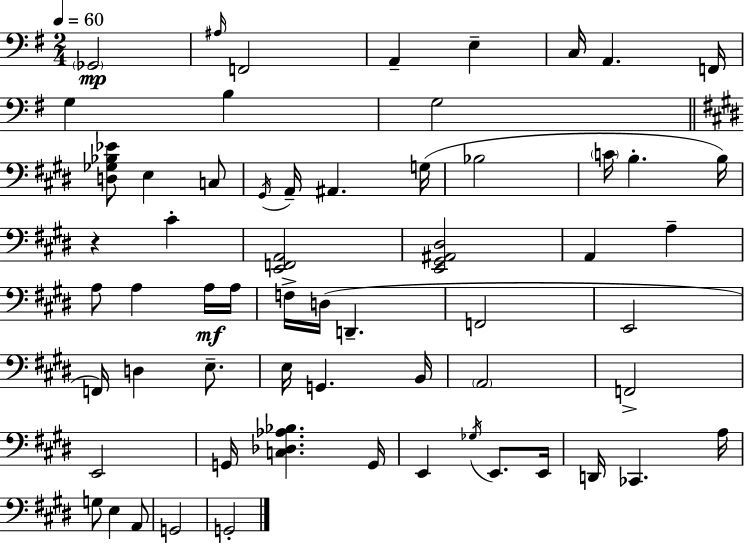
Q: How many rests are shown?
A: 1